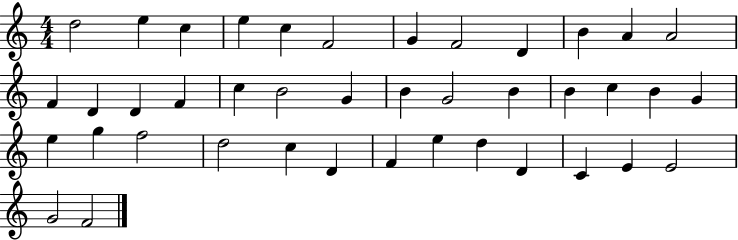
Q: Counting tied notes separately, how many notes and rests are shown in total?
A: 41